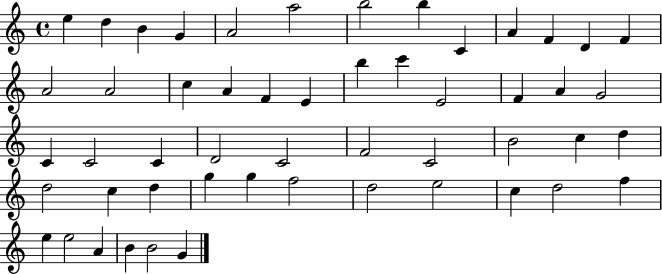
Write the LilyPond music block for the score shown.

{
  \clef treble
  \time 4/4
  \defaultTimeSignature
  \key c \major
  e''4 d''4 b'4 g'4 | a'2 a''2 | b''2 b''4 c'4 | a'4 f'4 d'4 f'4 | \break a'2 a'2 | c''4 a'4 f'4 e'4 | b''4 c'''4 e'2 | f'4 a'4 g'2 | \break c'4 c'2 c'4 | d'2 c'2 | f'2 c'2 | b'2 c''4 d''4 | \break d''2 c''4 d''4 | g''4 g''4 f''2 | d''2 e''2 | c''4 d''2 f''4 | \break e''4 e''2 a'4 | b'4 b'2 g'4 | \bar "|."
}